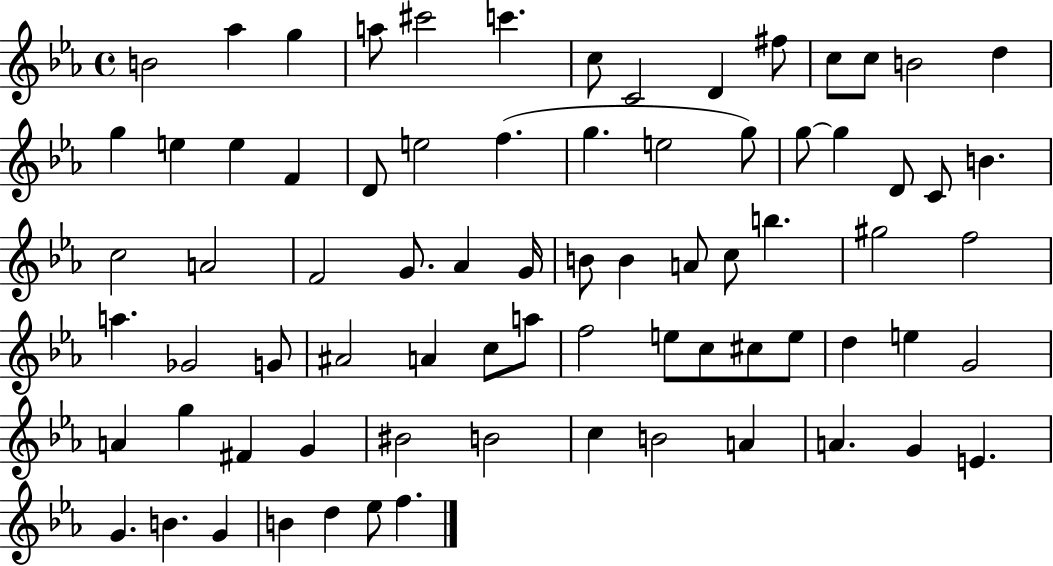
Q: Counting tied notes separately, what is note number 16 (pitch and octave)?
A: E5